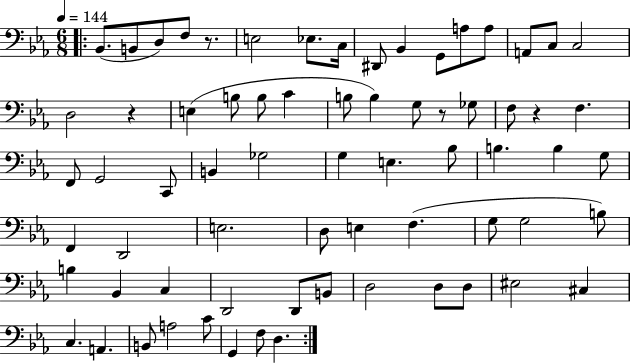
{
  \clef bass
  \numericTimeSignature
  \time 6/8
  \key ees \major
  \tempo 4 = 144
  \repeat volta 2 { \bar ".|:" bes,8.( b,8 d8) f8 r8. | e2 ees8. c16 | dis,8 bes,4 g,8 a8 a8 | a,8 c8 c2 | \break d2 r4 | e4( b8 b8 c'4 | b8 b4) g8 r8 ges8 | f8 r4 f4. | \break f,8 g,2 c,8 | b,4 ges2 | g4 e4. bes8 | b4. b4 g8 | \break f,4 d,2 | e2. | d8 e4 f4.( | g8 g2 b8) | \break b4 bes,4 c4 | d,2 d,8 b,8 | d2 d8 d8 | eis2 cis4 | \break c4. a,4. | b,8 a2 c'8 | g,4 f8 d4. | }
}